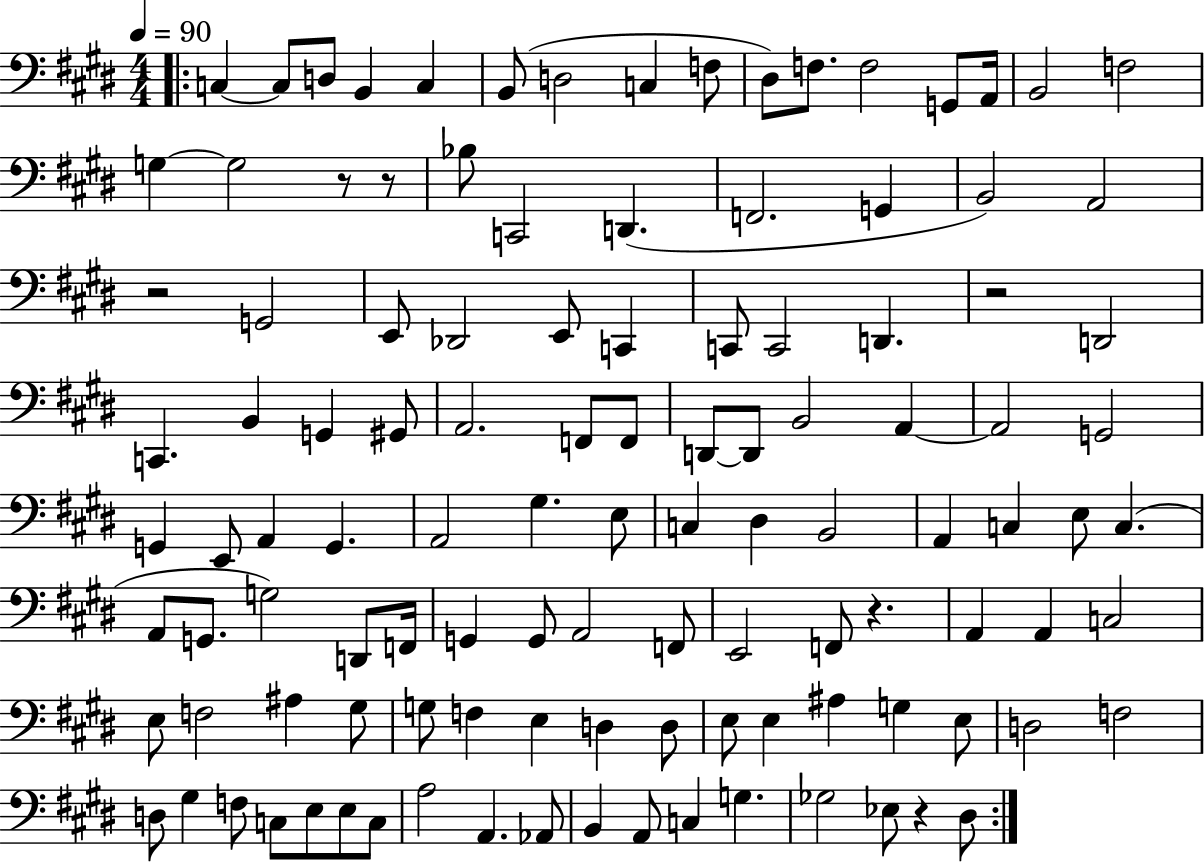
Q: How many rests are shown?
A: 6